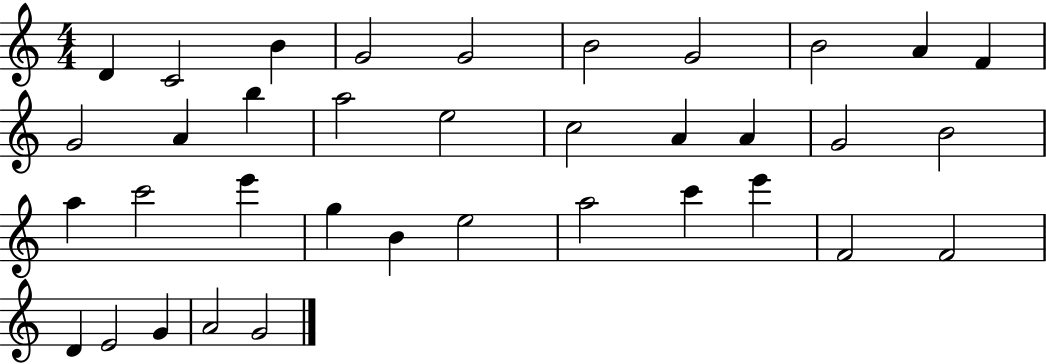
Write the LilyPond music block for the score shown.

{
  \clef treble
  \numericTimeSignature
  \time 4/4
  \key c \major
  d'4 c'2 b'4 | g'2 g'2 | b'2 g'2 | b'2 a'4 f'4 | \break g'2 a'4 b''4 | a''2 e''2 | c''2 a'4 a'4 | g'2 b'2 | \break a''4 c'''2 e'''4 | g''4 b'4 e''2 | a''2 c'''4 e'''4 | f'2 f'2 | \break d'4 e'2 g'4 | a'2 g'2 | \bar "|."
}